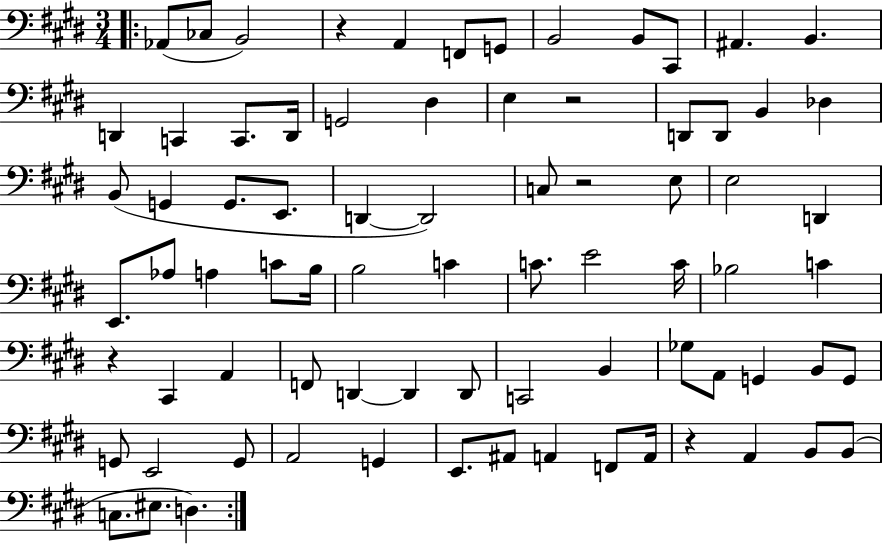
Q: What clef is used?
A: bass